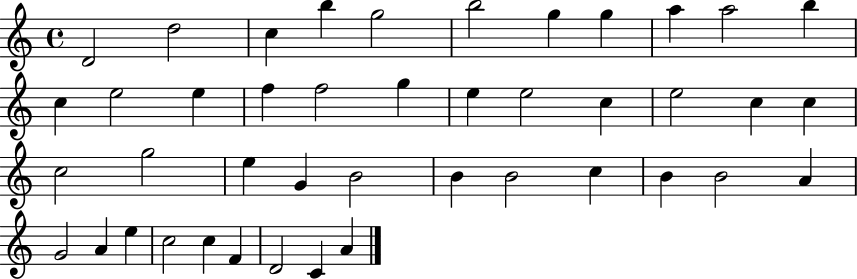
{
  \clef treble
  \time 4/4
  \defaultTimeSignature
  \key c \major
  d'2 d''2 | c''4 b''4 g''2 | b''2 g''4 g''4 | a''4 a''2 b''4 | \break c''4 e''2 e''4 | f''4 f''2 g''4 | e''4 e''2 c''4 | e''2 c''4 c''4 | \break c''2 g''2 | e''4 g'4 b'2 | b'4 b'2 c''4 | b'4 b'2 a'4 | \break g'2 a'4 e''4 | c''2 c''4 f'4 | d'2 c'4 a'4 | \bar "|."
}